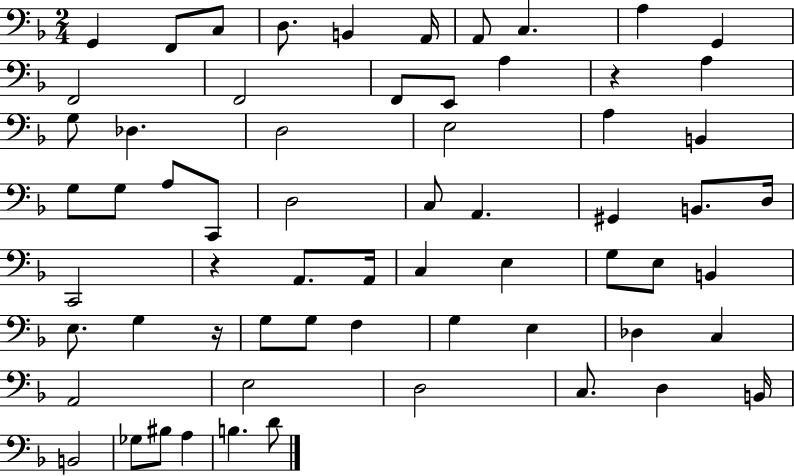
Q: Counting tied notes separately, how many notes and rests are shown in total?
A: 64